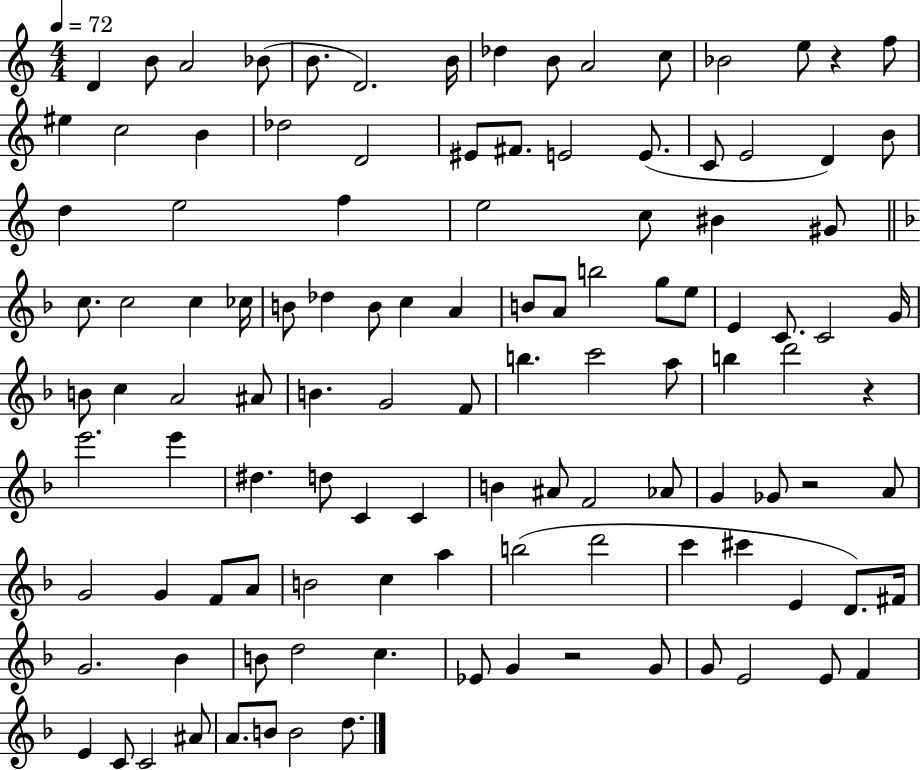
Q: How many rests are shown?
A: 4